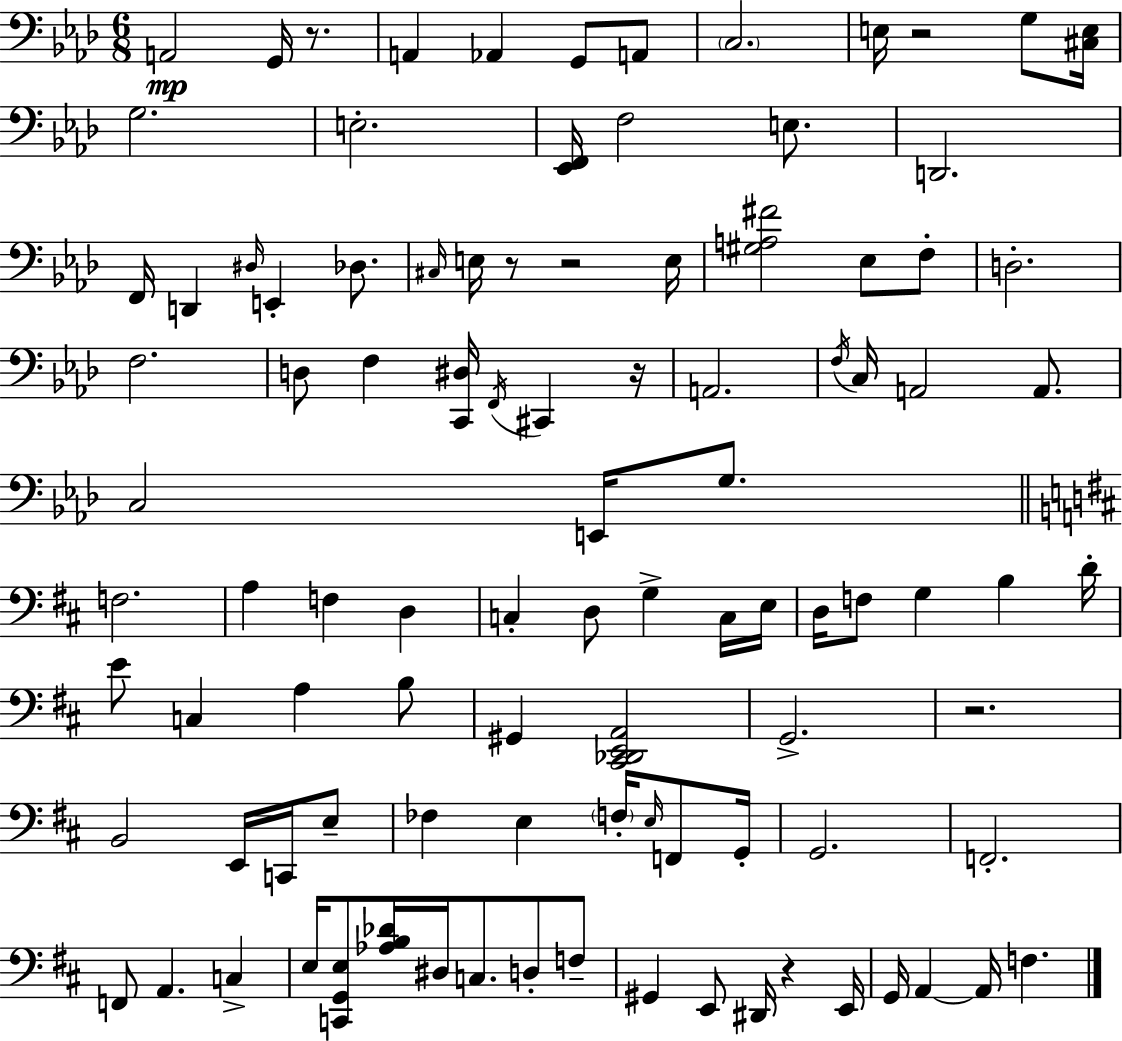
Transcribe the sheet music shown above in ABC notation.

X:1
T:
M:6/8
L:1/8
K:Ab clef=bass
!mp!=A,,4 G,,/2 z3/2 | =A,,2 _A,,2 G,, =A,, | C,6 | =E,/2 z4 G, [^C,=E,]/2 |
G,6 | .=E,6 | [E,,F,,]/2 F,4 =E,3/2 | =D,,6 |
F,,/2 =D,,2 {^D,/2} .=E,,2 _D,3/2 | {^C,/2} =E,/2 z z4 =E,/2 | [^G,=A,^F]4 E, .=F, | .=D,6 |
F,6 | =D, F,2 [C,,^D,]/2 {/F,,/2} ^C,,2 z/2 | =A,,6 | {/F,/2} C,/2 =A,,4 =A,,3/2 |
C,4 =E,,/2 G,3/2 ||
K:D clef=bass
=F,6 | A,2 =F,2 D,2 | .=C,2 D, !accent!G,2 =C,/2 E,/2 | D,/2 =F, G,2 B,2 .D/2 |
E =C,2 A,2 B, | ^G,,2 [C,,_D,,E,,A,,]4 | !accent!G,,6 | z6 |
B,,4 E,,/2 =C,,/2 !tenuto!E, | _F,2 E,2 .=F,/2 {E,/2} =F,, .G,,/2 | G,,6 | .=F,,6 |
=F,, A,,3 !accent!=C,2 | E,/2 [=C,,G,,E,] [_A,B,_D]/2 ^D,/2 =C,3/2 .=D, !tenuto!=F, | ^G,,2 E,, ^D,,/2 z2 E,,/2 | G,,/2 A,,2- A,,/2 =F,3 |]